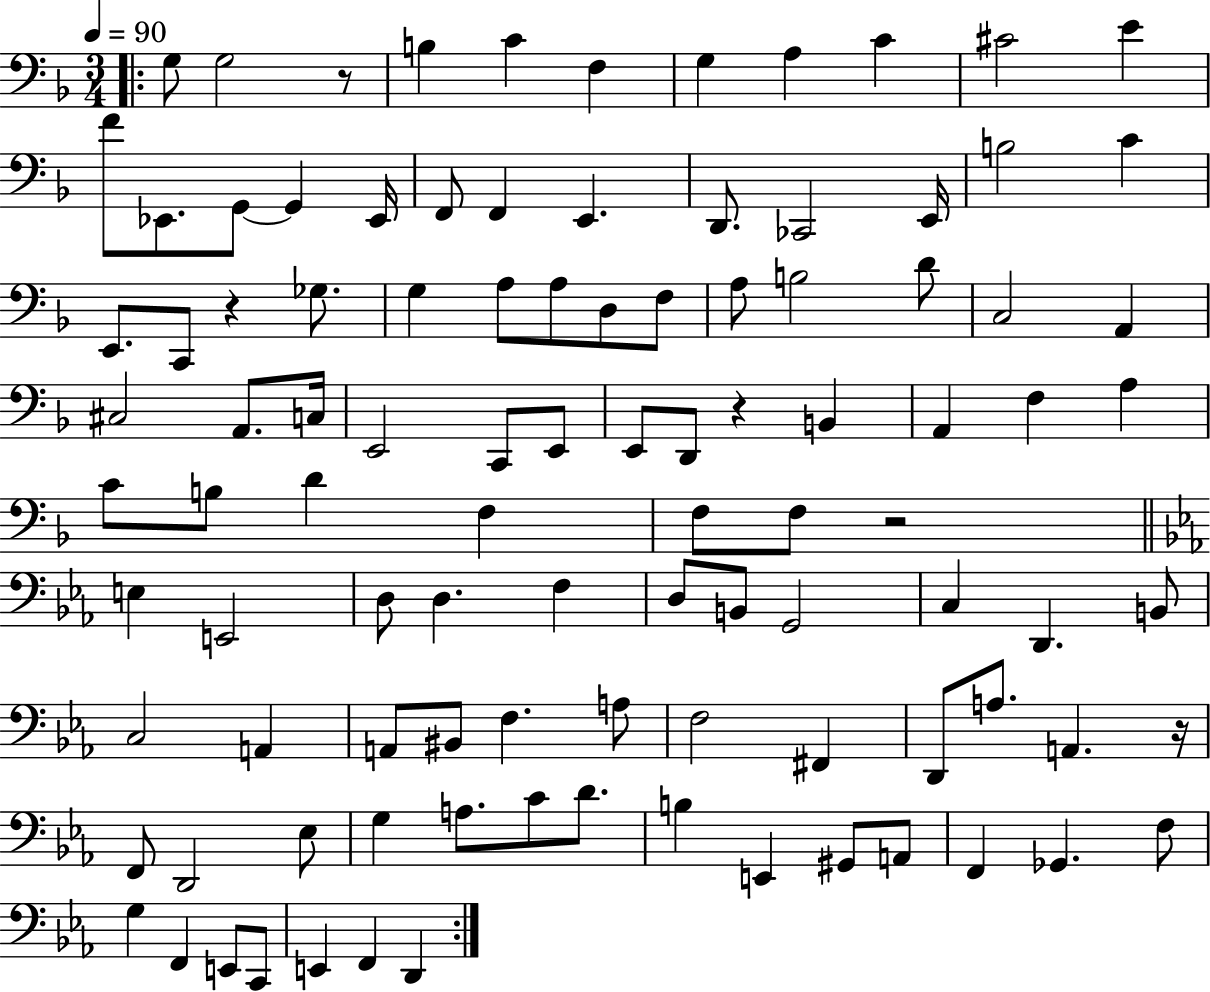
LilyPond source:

{
  \clef bass
  \numericTimeSignature
  \time 3/4
  \key f \major
  \tempo 4 = 90
  \repeat volta 2 { \bar ".|:" g8 g2 r8 | b4 c'4 f4 | g4 a4 c'4 | cis'2 e'4 | \break f'8 ees,8. g,8~ g,4 ees,16 | f,8 f,4 e,4. | d,8. ces,2 e,16 | b2 c'4 | \break e,8. c,8 r4 ges8. | g4 a8 a8 d8 f8 | a8 b2 d'8 | c2 a,4 | \break cis2 a,8. c16 | e,2 c,8 e,8 | e,8 d,8 r4 b,4 | a,4 f4 a4 | \break c'8 b8 d'4 f4 | f8 f8 r2 | \bar "||" \break \key c \minor e4 e,2 | d8 d4. f4 | d8 b,8 g,2 | c4 d,4. b,8 | \break c2 a,4 | a,8 bis,8 f4. a8 | f2 fis,4 | d,8 a8. a,4. r16 | \break f,8 d,2 ees8 | g4 a8. c'8 d'8. | b4 e,4 gis,8 a,8 | f,4 ges,4. f8 | \break g4 f,4 e,8 c,8 | e,4 f,4 d,4 | }
}